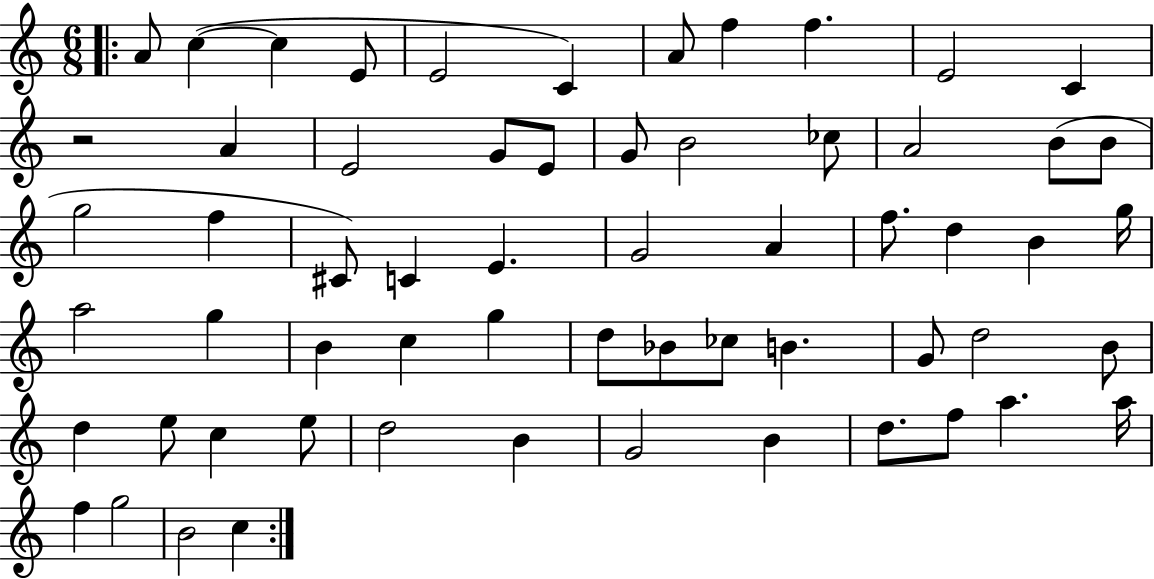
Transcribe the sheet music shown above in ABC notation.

X:1
T:
M:6/8
L:1/8
K:C
|: A (c2- c2 E | E4 C2) | A f2 f3 | E4 C2 |
z4 A2 | E4 G E | G B4 _c | A4 (B B |
g4 f2 | ^C) =C2 E3 | G4 A2 | f3/2 d2 B2 g/2 |
a4 g2 | B2 c2 g2 | d _B _c =B3 | G d4 B |
d2 e c2 e | d4 B2 | G4 B2 | d3/2 f a3 a/2 |
f2 g4 | B4 c2 :|